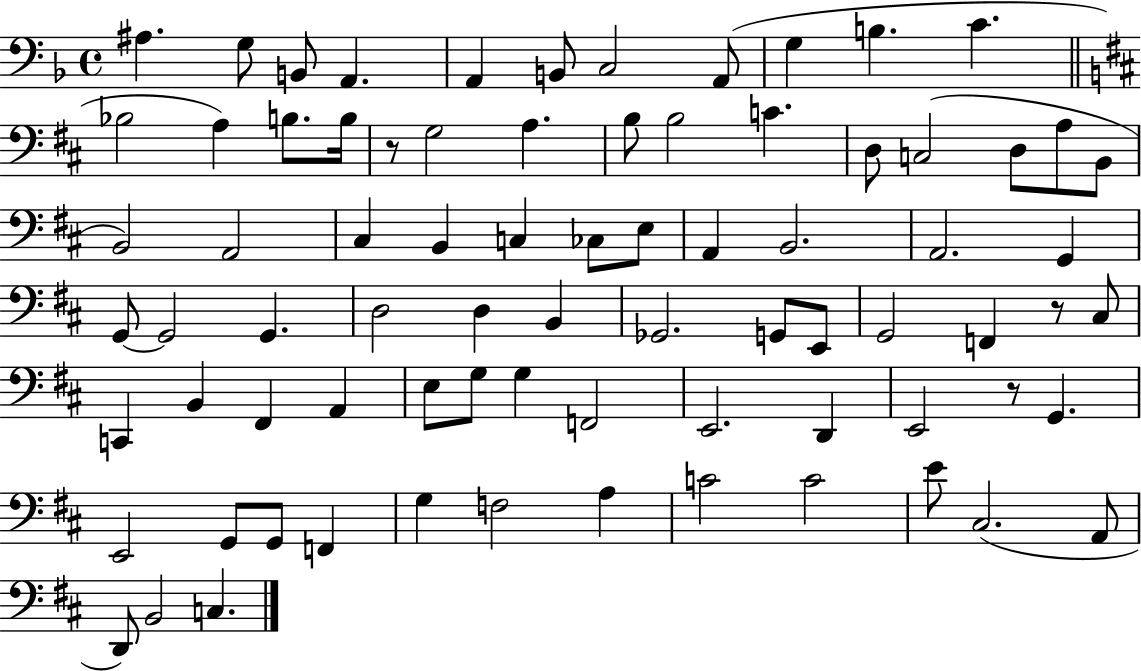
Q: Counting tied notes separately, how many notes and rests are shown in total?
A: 78